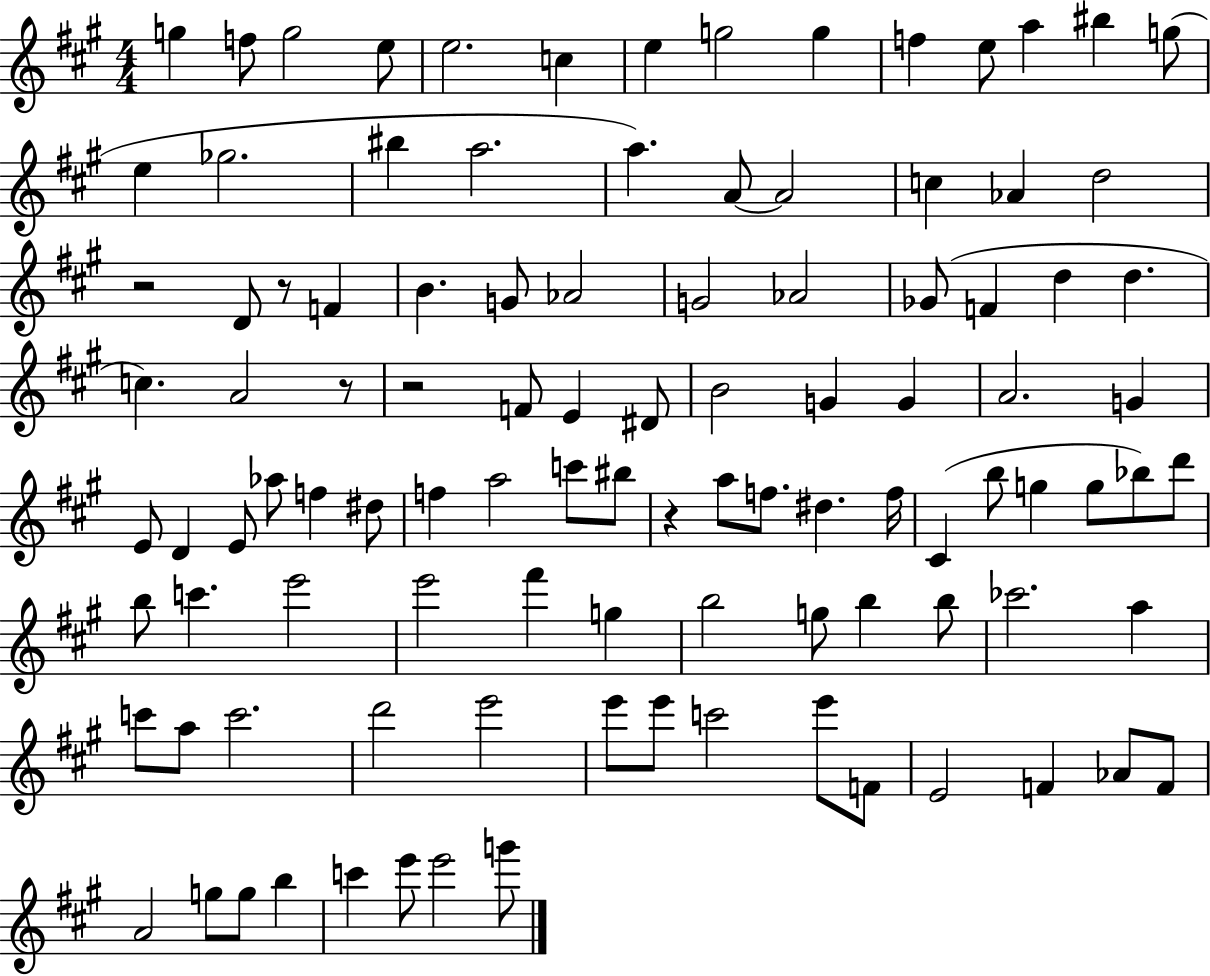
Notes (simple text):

G5/q F5/e G5/h E5/e E5/h. C5/q E5/q G5/h G5/q F5/q E5/e A5/q B#5/q G5/e E5/q Gb5/h. B#5/q A5/h. A5/q. A4/e A4/h C5/q Ab4/q D5/h R/h D4/e R/e F4/q B4/q. G4/e Ab4/h G4/h Ab4/h Gb4/e F4/q D5/q D5/q. C5/q. A4/h R/e R/h F4/e E4/q D#4/e B4/h G4/q G4/q A4/h. G4/q E4/e D4/q E4/e Ab5/e F5/q D#5/e F5/q A5/h C6/e B#5/e R/q A5/e F5/e. D#5/q. F5/s C#4/q B5/e G5/q G5/e Bb5/e D6/e B5/e C6/q. E6/h E6/h F#6/q G5/q B5/h G5/e B5/q B5/e Cb6/h. A5/q C6/e A5/e C6/h. D6/h E6/h E6/e E6/e C6/h E6/e F4/e E4/h F4/q Ab4/e F4/e A4/h G5/e G5/e B5/q C6/q E6/e E6/h G6/e